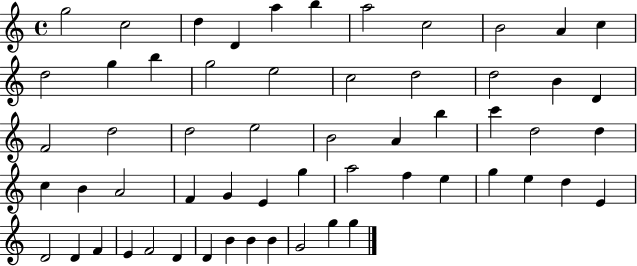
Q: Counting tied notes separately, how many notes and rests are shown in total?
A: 58